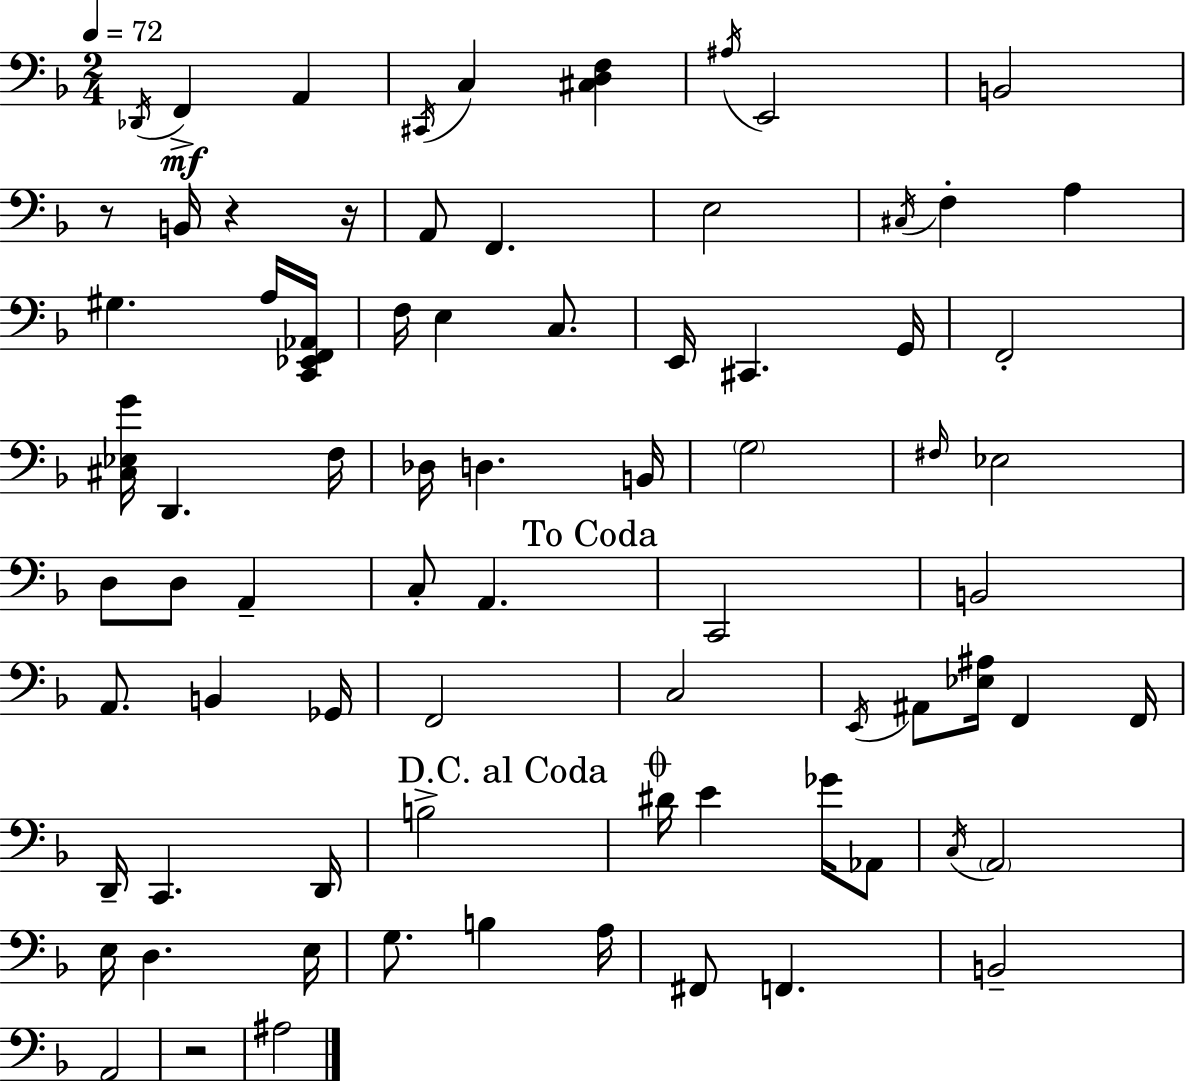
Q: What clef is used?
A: bass